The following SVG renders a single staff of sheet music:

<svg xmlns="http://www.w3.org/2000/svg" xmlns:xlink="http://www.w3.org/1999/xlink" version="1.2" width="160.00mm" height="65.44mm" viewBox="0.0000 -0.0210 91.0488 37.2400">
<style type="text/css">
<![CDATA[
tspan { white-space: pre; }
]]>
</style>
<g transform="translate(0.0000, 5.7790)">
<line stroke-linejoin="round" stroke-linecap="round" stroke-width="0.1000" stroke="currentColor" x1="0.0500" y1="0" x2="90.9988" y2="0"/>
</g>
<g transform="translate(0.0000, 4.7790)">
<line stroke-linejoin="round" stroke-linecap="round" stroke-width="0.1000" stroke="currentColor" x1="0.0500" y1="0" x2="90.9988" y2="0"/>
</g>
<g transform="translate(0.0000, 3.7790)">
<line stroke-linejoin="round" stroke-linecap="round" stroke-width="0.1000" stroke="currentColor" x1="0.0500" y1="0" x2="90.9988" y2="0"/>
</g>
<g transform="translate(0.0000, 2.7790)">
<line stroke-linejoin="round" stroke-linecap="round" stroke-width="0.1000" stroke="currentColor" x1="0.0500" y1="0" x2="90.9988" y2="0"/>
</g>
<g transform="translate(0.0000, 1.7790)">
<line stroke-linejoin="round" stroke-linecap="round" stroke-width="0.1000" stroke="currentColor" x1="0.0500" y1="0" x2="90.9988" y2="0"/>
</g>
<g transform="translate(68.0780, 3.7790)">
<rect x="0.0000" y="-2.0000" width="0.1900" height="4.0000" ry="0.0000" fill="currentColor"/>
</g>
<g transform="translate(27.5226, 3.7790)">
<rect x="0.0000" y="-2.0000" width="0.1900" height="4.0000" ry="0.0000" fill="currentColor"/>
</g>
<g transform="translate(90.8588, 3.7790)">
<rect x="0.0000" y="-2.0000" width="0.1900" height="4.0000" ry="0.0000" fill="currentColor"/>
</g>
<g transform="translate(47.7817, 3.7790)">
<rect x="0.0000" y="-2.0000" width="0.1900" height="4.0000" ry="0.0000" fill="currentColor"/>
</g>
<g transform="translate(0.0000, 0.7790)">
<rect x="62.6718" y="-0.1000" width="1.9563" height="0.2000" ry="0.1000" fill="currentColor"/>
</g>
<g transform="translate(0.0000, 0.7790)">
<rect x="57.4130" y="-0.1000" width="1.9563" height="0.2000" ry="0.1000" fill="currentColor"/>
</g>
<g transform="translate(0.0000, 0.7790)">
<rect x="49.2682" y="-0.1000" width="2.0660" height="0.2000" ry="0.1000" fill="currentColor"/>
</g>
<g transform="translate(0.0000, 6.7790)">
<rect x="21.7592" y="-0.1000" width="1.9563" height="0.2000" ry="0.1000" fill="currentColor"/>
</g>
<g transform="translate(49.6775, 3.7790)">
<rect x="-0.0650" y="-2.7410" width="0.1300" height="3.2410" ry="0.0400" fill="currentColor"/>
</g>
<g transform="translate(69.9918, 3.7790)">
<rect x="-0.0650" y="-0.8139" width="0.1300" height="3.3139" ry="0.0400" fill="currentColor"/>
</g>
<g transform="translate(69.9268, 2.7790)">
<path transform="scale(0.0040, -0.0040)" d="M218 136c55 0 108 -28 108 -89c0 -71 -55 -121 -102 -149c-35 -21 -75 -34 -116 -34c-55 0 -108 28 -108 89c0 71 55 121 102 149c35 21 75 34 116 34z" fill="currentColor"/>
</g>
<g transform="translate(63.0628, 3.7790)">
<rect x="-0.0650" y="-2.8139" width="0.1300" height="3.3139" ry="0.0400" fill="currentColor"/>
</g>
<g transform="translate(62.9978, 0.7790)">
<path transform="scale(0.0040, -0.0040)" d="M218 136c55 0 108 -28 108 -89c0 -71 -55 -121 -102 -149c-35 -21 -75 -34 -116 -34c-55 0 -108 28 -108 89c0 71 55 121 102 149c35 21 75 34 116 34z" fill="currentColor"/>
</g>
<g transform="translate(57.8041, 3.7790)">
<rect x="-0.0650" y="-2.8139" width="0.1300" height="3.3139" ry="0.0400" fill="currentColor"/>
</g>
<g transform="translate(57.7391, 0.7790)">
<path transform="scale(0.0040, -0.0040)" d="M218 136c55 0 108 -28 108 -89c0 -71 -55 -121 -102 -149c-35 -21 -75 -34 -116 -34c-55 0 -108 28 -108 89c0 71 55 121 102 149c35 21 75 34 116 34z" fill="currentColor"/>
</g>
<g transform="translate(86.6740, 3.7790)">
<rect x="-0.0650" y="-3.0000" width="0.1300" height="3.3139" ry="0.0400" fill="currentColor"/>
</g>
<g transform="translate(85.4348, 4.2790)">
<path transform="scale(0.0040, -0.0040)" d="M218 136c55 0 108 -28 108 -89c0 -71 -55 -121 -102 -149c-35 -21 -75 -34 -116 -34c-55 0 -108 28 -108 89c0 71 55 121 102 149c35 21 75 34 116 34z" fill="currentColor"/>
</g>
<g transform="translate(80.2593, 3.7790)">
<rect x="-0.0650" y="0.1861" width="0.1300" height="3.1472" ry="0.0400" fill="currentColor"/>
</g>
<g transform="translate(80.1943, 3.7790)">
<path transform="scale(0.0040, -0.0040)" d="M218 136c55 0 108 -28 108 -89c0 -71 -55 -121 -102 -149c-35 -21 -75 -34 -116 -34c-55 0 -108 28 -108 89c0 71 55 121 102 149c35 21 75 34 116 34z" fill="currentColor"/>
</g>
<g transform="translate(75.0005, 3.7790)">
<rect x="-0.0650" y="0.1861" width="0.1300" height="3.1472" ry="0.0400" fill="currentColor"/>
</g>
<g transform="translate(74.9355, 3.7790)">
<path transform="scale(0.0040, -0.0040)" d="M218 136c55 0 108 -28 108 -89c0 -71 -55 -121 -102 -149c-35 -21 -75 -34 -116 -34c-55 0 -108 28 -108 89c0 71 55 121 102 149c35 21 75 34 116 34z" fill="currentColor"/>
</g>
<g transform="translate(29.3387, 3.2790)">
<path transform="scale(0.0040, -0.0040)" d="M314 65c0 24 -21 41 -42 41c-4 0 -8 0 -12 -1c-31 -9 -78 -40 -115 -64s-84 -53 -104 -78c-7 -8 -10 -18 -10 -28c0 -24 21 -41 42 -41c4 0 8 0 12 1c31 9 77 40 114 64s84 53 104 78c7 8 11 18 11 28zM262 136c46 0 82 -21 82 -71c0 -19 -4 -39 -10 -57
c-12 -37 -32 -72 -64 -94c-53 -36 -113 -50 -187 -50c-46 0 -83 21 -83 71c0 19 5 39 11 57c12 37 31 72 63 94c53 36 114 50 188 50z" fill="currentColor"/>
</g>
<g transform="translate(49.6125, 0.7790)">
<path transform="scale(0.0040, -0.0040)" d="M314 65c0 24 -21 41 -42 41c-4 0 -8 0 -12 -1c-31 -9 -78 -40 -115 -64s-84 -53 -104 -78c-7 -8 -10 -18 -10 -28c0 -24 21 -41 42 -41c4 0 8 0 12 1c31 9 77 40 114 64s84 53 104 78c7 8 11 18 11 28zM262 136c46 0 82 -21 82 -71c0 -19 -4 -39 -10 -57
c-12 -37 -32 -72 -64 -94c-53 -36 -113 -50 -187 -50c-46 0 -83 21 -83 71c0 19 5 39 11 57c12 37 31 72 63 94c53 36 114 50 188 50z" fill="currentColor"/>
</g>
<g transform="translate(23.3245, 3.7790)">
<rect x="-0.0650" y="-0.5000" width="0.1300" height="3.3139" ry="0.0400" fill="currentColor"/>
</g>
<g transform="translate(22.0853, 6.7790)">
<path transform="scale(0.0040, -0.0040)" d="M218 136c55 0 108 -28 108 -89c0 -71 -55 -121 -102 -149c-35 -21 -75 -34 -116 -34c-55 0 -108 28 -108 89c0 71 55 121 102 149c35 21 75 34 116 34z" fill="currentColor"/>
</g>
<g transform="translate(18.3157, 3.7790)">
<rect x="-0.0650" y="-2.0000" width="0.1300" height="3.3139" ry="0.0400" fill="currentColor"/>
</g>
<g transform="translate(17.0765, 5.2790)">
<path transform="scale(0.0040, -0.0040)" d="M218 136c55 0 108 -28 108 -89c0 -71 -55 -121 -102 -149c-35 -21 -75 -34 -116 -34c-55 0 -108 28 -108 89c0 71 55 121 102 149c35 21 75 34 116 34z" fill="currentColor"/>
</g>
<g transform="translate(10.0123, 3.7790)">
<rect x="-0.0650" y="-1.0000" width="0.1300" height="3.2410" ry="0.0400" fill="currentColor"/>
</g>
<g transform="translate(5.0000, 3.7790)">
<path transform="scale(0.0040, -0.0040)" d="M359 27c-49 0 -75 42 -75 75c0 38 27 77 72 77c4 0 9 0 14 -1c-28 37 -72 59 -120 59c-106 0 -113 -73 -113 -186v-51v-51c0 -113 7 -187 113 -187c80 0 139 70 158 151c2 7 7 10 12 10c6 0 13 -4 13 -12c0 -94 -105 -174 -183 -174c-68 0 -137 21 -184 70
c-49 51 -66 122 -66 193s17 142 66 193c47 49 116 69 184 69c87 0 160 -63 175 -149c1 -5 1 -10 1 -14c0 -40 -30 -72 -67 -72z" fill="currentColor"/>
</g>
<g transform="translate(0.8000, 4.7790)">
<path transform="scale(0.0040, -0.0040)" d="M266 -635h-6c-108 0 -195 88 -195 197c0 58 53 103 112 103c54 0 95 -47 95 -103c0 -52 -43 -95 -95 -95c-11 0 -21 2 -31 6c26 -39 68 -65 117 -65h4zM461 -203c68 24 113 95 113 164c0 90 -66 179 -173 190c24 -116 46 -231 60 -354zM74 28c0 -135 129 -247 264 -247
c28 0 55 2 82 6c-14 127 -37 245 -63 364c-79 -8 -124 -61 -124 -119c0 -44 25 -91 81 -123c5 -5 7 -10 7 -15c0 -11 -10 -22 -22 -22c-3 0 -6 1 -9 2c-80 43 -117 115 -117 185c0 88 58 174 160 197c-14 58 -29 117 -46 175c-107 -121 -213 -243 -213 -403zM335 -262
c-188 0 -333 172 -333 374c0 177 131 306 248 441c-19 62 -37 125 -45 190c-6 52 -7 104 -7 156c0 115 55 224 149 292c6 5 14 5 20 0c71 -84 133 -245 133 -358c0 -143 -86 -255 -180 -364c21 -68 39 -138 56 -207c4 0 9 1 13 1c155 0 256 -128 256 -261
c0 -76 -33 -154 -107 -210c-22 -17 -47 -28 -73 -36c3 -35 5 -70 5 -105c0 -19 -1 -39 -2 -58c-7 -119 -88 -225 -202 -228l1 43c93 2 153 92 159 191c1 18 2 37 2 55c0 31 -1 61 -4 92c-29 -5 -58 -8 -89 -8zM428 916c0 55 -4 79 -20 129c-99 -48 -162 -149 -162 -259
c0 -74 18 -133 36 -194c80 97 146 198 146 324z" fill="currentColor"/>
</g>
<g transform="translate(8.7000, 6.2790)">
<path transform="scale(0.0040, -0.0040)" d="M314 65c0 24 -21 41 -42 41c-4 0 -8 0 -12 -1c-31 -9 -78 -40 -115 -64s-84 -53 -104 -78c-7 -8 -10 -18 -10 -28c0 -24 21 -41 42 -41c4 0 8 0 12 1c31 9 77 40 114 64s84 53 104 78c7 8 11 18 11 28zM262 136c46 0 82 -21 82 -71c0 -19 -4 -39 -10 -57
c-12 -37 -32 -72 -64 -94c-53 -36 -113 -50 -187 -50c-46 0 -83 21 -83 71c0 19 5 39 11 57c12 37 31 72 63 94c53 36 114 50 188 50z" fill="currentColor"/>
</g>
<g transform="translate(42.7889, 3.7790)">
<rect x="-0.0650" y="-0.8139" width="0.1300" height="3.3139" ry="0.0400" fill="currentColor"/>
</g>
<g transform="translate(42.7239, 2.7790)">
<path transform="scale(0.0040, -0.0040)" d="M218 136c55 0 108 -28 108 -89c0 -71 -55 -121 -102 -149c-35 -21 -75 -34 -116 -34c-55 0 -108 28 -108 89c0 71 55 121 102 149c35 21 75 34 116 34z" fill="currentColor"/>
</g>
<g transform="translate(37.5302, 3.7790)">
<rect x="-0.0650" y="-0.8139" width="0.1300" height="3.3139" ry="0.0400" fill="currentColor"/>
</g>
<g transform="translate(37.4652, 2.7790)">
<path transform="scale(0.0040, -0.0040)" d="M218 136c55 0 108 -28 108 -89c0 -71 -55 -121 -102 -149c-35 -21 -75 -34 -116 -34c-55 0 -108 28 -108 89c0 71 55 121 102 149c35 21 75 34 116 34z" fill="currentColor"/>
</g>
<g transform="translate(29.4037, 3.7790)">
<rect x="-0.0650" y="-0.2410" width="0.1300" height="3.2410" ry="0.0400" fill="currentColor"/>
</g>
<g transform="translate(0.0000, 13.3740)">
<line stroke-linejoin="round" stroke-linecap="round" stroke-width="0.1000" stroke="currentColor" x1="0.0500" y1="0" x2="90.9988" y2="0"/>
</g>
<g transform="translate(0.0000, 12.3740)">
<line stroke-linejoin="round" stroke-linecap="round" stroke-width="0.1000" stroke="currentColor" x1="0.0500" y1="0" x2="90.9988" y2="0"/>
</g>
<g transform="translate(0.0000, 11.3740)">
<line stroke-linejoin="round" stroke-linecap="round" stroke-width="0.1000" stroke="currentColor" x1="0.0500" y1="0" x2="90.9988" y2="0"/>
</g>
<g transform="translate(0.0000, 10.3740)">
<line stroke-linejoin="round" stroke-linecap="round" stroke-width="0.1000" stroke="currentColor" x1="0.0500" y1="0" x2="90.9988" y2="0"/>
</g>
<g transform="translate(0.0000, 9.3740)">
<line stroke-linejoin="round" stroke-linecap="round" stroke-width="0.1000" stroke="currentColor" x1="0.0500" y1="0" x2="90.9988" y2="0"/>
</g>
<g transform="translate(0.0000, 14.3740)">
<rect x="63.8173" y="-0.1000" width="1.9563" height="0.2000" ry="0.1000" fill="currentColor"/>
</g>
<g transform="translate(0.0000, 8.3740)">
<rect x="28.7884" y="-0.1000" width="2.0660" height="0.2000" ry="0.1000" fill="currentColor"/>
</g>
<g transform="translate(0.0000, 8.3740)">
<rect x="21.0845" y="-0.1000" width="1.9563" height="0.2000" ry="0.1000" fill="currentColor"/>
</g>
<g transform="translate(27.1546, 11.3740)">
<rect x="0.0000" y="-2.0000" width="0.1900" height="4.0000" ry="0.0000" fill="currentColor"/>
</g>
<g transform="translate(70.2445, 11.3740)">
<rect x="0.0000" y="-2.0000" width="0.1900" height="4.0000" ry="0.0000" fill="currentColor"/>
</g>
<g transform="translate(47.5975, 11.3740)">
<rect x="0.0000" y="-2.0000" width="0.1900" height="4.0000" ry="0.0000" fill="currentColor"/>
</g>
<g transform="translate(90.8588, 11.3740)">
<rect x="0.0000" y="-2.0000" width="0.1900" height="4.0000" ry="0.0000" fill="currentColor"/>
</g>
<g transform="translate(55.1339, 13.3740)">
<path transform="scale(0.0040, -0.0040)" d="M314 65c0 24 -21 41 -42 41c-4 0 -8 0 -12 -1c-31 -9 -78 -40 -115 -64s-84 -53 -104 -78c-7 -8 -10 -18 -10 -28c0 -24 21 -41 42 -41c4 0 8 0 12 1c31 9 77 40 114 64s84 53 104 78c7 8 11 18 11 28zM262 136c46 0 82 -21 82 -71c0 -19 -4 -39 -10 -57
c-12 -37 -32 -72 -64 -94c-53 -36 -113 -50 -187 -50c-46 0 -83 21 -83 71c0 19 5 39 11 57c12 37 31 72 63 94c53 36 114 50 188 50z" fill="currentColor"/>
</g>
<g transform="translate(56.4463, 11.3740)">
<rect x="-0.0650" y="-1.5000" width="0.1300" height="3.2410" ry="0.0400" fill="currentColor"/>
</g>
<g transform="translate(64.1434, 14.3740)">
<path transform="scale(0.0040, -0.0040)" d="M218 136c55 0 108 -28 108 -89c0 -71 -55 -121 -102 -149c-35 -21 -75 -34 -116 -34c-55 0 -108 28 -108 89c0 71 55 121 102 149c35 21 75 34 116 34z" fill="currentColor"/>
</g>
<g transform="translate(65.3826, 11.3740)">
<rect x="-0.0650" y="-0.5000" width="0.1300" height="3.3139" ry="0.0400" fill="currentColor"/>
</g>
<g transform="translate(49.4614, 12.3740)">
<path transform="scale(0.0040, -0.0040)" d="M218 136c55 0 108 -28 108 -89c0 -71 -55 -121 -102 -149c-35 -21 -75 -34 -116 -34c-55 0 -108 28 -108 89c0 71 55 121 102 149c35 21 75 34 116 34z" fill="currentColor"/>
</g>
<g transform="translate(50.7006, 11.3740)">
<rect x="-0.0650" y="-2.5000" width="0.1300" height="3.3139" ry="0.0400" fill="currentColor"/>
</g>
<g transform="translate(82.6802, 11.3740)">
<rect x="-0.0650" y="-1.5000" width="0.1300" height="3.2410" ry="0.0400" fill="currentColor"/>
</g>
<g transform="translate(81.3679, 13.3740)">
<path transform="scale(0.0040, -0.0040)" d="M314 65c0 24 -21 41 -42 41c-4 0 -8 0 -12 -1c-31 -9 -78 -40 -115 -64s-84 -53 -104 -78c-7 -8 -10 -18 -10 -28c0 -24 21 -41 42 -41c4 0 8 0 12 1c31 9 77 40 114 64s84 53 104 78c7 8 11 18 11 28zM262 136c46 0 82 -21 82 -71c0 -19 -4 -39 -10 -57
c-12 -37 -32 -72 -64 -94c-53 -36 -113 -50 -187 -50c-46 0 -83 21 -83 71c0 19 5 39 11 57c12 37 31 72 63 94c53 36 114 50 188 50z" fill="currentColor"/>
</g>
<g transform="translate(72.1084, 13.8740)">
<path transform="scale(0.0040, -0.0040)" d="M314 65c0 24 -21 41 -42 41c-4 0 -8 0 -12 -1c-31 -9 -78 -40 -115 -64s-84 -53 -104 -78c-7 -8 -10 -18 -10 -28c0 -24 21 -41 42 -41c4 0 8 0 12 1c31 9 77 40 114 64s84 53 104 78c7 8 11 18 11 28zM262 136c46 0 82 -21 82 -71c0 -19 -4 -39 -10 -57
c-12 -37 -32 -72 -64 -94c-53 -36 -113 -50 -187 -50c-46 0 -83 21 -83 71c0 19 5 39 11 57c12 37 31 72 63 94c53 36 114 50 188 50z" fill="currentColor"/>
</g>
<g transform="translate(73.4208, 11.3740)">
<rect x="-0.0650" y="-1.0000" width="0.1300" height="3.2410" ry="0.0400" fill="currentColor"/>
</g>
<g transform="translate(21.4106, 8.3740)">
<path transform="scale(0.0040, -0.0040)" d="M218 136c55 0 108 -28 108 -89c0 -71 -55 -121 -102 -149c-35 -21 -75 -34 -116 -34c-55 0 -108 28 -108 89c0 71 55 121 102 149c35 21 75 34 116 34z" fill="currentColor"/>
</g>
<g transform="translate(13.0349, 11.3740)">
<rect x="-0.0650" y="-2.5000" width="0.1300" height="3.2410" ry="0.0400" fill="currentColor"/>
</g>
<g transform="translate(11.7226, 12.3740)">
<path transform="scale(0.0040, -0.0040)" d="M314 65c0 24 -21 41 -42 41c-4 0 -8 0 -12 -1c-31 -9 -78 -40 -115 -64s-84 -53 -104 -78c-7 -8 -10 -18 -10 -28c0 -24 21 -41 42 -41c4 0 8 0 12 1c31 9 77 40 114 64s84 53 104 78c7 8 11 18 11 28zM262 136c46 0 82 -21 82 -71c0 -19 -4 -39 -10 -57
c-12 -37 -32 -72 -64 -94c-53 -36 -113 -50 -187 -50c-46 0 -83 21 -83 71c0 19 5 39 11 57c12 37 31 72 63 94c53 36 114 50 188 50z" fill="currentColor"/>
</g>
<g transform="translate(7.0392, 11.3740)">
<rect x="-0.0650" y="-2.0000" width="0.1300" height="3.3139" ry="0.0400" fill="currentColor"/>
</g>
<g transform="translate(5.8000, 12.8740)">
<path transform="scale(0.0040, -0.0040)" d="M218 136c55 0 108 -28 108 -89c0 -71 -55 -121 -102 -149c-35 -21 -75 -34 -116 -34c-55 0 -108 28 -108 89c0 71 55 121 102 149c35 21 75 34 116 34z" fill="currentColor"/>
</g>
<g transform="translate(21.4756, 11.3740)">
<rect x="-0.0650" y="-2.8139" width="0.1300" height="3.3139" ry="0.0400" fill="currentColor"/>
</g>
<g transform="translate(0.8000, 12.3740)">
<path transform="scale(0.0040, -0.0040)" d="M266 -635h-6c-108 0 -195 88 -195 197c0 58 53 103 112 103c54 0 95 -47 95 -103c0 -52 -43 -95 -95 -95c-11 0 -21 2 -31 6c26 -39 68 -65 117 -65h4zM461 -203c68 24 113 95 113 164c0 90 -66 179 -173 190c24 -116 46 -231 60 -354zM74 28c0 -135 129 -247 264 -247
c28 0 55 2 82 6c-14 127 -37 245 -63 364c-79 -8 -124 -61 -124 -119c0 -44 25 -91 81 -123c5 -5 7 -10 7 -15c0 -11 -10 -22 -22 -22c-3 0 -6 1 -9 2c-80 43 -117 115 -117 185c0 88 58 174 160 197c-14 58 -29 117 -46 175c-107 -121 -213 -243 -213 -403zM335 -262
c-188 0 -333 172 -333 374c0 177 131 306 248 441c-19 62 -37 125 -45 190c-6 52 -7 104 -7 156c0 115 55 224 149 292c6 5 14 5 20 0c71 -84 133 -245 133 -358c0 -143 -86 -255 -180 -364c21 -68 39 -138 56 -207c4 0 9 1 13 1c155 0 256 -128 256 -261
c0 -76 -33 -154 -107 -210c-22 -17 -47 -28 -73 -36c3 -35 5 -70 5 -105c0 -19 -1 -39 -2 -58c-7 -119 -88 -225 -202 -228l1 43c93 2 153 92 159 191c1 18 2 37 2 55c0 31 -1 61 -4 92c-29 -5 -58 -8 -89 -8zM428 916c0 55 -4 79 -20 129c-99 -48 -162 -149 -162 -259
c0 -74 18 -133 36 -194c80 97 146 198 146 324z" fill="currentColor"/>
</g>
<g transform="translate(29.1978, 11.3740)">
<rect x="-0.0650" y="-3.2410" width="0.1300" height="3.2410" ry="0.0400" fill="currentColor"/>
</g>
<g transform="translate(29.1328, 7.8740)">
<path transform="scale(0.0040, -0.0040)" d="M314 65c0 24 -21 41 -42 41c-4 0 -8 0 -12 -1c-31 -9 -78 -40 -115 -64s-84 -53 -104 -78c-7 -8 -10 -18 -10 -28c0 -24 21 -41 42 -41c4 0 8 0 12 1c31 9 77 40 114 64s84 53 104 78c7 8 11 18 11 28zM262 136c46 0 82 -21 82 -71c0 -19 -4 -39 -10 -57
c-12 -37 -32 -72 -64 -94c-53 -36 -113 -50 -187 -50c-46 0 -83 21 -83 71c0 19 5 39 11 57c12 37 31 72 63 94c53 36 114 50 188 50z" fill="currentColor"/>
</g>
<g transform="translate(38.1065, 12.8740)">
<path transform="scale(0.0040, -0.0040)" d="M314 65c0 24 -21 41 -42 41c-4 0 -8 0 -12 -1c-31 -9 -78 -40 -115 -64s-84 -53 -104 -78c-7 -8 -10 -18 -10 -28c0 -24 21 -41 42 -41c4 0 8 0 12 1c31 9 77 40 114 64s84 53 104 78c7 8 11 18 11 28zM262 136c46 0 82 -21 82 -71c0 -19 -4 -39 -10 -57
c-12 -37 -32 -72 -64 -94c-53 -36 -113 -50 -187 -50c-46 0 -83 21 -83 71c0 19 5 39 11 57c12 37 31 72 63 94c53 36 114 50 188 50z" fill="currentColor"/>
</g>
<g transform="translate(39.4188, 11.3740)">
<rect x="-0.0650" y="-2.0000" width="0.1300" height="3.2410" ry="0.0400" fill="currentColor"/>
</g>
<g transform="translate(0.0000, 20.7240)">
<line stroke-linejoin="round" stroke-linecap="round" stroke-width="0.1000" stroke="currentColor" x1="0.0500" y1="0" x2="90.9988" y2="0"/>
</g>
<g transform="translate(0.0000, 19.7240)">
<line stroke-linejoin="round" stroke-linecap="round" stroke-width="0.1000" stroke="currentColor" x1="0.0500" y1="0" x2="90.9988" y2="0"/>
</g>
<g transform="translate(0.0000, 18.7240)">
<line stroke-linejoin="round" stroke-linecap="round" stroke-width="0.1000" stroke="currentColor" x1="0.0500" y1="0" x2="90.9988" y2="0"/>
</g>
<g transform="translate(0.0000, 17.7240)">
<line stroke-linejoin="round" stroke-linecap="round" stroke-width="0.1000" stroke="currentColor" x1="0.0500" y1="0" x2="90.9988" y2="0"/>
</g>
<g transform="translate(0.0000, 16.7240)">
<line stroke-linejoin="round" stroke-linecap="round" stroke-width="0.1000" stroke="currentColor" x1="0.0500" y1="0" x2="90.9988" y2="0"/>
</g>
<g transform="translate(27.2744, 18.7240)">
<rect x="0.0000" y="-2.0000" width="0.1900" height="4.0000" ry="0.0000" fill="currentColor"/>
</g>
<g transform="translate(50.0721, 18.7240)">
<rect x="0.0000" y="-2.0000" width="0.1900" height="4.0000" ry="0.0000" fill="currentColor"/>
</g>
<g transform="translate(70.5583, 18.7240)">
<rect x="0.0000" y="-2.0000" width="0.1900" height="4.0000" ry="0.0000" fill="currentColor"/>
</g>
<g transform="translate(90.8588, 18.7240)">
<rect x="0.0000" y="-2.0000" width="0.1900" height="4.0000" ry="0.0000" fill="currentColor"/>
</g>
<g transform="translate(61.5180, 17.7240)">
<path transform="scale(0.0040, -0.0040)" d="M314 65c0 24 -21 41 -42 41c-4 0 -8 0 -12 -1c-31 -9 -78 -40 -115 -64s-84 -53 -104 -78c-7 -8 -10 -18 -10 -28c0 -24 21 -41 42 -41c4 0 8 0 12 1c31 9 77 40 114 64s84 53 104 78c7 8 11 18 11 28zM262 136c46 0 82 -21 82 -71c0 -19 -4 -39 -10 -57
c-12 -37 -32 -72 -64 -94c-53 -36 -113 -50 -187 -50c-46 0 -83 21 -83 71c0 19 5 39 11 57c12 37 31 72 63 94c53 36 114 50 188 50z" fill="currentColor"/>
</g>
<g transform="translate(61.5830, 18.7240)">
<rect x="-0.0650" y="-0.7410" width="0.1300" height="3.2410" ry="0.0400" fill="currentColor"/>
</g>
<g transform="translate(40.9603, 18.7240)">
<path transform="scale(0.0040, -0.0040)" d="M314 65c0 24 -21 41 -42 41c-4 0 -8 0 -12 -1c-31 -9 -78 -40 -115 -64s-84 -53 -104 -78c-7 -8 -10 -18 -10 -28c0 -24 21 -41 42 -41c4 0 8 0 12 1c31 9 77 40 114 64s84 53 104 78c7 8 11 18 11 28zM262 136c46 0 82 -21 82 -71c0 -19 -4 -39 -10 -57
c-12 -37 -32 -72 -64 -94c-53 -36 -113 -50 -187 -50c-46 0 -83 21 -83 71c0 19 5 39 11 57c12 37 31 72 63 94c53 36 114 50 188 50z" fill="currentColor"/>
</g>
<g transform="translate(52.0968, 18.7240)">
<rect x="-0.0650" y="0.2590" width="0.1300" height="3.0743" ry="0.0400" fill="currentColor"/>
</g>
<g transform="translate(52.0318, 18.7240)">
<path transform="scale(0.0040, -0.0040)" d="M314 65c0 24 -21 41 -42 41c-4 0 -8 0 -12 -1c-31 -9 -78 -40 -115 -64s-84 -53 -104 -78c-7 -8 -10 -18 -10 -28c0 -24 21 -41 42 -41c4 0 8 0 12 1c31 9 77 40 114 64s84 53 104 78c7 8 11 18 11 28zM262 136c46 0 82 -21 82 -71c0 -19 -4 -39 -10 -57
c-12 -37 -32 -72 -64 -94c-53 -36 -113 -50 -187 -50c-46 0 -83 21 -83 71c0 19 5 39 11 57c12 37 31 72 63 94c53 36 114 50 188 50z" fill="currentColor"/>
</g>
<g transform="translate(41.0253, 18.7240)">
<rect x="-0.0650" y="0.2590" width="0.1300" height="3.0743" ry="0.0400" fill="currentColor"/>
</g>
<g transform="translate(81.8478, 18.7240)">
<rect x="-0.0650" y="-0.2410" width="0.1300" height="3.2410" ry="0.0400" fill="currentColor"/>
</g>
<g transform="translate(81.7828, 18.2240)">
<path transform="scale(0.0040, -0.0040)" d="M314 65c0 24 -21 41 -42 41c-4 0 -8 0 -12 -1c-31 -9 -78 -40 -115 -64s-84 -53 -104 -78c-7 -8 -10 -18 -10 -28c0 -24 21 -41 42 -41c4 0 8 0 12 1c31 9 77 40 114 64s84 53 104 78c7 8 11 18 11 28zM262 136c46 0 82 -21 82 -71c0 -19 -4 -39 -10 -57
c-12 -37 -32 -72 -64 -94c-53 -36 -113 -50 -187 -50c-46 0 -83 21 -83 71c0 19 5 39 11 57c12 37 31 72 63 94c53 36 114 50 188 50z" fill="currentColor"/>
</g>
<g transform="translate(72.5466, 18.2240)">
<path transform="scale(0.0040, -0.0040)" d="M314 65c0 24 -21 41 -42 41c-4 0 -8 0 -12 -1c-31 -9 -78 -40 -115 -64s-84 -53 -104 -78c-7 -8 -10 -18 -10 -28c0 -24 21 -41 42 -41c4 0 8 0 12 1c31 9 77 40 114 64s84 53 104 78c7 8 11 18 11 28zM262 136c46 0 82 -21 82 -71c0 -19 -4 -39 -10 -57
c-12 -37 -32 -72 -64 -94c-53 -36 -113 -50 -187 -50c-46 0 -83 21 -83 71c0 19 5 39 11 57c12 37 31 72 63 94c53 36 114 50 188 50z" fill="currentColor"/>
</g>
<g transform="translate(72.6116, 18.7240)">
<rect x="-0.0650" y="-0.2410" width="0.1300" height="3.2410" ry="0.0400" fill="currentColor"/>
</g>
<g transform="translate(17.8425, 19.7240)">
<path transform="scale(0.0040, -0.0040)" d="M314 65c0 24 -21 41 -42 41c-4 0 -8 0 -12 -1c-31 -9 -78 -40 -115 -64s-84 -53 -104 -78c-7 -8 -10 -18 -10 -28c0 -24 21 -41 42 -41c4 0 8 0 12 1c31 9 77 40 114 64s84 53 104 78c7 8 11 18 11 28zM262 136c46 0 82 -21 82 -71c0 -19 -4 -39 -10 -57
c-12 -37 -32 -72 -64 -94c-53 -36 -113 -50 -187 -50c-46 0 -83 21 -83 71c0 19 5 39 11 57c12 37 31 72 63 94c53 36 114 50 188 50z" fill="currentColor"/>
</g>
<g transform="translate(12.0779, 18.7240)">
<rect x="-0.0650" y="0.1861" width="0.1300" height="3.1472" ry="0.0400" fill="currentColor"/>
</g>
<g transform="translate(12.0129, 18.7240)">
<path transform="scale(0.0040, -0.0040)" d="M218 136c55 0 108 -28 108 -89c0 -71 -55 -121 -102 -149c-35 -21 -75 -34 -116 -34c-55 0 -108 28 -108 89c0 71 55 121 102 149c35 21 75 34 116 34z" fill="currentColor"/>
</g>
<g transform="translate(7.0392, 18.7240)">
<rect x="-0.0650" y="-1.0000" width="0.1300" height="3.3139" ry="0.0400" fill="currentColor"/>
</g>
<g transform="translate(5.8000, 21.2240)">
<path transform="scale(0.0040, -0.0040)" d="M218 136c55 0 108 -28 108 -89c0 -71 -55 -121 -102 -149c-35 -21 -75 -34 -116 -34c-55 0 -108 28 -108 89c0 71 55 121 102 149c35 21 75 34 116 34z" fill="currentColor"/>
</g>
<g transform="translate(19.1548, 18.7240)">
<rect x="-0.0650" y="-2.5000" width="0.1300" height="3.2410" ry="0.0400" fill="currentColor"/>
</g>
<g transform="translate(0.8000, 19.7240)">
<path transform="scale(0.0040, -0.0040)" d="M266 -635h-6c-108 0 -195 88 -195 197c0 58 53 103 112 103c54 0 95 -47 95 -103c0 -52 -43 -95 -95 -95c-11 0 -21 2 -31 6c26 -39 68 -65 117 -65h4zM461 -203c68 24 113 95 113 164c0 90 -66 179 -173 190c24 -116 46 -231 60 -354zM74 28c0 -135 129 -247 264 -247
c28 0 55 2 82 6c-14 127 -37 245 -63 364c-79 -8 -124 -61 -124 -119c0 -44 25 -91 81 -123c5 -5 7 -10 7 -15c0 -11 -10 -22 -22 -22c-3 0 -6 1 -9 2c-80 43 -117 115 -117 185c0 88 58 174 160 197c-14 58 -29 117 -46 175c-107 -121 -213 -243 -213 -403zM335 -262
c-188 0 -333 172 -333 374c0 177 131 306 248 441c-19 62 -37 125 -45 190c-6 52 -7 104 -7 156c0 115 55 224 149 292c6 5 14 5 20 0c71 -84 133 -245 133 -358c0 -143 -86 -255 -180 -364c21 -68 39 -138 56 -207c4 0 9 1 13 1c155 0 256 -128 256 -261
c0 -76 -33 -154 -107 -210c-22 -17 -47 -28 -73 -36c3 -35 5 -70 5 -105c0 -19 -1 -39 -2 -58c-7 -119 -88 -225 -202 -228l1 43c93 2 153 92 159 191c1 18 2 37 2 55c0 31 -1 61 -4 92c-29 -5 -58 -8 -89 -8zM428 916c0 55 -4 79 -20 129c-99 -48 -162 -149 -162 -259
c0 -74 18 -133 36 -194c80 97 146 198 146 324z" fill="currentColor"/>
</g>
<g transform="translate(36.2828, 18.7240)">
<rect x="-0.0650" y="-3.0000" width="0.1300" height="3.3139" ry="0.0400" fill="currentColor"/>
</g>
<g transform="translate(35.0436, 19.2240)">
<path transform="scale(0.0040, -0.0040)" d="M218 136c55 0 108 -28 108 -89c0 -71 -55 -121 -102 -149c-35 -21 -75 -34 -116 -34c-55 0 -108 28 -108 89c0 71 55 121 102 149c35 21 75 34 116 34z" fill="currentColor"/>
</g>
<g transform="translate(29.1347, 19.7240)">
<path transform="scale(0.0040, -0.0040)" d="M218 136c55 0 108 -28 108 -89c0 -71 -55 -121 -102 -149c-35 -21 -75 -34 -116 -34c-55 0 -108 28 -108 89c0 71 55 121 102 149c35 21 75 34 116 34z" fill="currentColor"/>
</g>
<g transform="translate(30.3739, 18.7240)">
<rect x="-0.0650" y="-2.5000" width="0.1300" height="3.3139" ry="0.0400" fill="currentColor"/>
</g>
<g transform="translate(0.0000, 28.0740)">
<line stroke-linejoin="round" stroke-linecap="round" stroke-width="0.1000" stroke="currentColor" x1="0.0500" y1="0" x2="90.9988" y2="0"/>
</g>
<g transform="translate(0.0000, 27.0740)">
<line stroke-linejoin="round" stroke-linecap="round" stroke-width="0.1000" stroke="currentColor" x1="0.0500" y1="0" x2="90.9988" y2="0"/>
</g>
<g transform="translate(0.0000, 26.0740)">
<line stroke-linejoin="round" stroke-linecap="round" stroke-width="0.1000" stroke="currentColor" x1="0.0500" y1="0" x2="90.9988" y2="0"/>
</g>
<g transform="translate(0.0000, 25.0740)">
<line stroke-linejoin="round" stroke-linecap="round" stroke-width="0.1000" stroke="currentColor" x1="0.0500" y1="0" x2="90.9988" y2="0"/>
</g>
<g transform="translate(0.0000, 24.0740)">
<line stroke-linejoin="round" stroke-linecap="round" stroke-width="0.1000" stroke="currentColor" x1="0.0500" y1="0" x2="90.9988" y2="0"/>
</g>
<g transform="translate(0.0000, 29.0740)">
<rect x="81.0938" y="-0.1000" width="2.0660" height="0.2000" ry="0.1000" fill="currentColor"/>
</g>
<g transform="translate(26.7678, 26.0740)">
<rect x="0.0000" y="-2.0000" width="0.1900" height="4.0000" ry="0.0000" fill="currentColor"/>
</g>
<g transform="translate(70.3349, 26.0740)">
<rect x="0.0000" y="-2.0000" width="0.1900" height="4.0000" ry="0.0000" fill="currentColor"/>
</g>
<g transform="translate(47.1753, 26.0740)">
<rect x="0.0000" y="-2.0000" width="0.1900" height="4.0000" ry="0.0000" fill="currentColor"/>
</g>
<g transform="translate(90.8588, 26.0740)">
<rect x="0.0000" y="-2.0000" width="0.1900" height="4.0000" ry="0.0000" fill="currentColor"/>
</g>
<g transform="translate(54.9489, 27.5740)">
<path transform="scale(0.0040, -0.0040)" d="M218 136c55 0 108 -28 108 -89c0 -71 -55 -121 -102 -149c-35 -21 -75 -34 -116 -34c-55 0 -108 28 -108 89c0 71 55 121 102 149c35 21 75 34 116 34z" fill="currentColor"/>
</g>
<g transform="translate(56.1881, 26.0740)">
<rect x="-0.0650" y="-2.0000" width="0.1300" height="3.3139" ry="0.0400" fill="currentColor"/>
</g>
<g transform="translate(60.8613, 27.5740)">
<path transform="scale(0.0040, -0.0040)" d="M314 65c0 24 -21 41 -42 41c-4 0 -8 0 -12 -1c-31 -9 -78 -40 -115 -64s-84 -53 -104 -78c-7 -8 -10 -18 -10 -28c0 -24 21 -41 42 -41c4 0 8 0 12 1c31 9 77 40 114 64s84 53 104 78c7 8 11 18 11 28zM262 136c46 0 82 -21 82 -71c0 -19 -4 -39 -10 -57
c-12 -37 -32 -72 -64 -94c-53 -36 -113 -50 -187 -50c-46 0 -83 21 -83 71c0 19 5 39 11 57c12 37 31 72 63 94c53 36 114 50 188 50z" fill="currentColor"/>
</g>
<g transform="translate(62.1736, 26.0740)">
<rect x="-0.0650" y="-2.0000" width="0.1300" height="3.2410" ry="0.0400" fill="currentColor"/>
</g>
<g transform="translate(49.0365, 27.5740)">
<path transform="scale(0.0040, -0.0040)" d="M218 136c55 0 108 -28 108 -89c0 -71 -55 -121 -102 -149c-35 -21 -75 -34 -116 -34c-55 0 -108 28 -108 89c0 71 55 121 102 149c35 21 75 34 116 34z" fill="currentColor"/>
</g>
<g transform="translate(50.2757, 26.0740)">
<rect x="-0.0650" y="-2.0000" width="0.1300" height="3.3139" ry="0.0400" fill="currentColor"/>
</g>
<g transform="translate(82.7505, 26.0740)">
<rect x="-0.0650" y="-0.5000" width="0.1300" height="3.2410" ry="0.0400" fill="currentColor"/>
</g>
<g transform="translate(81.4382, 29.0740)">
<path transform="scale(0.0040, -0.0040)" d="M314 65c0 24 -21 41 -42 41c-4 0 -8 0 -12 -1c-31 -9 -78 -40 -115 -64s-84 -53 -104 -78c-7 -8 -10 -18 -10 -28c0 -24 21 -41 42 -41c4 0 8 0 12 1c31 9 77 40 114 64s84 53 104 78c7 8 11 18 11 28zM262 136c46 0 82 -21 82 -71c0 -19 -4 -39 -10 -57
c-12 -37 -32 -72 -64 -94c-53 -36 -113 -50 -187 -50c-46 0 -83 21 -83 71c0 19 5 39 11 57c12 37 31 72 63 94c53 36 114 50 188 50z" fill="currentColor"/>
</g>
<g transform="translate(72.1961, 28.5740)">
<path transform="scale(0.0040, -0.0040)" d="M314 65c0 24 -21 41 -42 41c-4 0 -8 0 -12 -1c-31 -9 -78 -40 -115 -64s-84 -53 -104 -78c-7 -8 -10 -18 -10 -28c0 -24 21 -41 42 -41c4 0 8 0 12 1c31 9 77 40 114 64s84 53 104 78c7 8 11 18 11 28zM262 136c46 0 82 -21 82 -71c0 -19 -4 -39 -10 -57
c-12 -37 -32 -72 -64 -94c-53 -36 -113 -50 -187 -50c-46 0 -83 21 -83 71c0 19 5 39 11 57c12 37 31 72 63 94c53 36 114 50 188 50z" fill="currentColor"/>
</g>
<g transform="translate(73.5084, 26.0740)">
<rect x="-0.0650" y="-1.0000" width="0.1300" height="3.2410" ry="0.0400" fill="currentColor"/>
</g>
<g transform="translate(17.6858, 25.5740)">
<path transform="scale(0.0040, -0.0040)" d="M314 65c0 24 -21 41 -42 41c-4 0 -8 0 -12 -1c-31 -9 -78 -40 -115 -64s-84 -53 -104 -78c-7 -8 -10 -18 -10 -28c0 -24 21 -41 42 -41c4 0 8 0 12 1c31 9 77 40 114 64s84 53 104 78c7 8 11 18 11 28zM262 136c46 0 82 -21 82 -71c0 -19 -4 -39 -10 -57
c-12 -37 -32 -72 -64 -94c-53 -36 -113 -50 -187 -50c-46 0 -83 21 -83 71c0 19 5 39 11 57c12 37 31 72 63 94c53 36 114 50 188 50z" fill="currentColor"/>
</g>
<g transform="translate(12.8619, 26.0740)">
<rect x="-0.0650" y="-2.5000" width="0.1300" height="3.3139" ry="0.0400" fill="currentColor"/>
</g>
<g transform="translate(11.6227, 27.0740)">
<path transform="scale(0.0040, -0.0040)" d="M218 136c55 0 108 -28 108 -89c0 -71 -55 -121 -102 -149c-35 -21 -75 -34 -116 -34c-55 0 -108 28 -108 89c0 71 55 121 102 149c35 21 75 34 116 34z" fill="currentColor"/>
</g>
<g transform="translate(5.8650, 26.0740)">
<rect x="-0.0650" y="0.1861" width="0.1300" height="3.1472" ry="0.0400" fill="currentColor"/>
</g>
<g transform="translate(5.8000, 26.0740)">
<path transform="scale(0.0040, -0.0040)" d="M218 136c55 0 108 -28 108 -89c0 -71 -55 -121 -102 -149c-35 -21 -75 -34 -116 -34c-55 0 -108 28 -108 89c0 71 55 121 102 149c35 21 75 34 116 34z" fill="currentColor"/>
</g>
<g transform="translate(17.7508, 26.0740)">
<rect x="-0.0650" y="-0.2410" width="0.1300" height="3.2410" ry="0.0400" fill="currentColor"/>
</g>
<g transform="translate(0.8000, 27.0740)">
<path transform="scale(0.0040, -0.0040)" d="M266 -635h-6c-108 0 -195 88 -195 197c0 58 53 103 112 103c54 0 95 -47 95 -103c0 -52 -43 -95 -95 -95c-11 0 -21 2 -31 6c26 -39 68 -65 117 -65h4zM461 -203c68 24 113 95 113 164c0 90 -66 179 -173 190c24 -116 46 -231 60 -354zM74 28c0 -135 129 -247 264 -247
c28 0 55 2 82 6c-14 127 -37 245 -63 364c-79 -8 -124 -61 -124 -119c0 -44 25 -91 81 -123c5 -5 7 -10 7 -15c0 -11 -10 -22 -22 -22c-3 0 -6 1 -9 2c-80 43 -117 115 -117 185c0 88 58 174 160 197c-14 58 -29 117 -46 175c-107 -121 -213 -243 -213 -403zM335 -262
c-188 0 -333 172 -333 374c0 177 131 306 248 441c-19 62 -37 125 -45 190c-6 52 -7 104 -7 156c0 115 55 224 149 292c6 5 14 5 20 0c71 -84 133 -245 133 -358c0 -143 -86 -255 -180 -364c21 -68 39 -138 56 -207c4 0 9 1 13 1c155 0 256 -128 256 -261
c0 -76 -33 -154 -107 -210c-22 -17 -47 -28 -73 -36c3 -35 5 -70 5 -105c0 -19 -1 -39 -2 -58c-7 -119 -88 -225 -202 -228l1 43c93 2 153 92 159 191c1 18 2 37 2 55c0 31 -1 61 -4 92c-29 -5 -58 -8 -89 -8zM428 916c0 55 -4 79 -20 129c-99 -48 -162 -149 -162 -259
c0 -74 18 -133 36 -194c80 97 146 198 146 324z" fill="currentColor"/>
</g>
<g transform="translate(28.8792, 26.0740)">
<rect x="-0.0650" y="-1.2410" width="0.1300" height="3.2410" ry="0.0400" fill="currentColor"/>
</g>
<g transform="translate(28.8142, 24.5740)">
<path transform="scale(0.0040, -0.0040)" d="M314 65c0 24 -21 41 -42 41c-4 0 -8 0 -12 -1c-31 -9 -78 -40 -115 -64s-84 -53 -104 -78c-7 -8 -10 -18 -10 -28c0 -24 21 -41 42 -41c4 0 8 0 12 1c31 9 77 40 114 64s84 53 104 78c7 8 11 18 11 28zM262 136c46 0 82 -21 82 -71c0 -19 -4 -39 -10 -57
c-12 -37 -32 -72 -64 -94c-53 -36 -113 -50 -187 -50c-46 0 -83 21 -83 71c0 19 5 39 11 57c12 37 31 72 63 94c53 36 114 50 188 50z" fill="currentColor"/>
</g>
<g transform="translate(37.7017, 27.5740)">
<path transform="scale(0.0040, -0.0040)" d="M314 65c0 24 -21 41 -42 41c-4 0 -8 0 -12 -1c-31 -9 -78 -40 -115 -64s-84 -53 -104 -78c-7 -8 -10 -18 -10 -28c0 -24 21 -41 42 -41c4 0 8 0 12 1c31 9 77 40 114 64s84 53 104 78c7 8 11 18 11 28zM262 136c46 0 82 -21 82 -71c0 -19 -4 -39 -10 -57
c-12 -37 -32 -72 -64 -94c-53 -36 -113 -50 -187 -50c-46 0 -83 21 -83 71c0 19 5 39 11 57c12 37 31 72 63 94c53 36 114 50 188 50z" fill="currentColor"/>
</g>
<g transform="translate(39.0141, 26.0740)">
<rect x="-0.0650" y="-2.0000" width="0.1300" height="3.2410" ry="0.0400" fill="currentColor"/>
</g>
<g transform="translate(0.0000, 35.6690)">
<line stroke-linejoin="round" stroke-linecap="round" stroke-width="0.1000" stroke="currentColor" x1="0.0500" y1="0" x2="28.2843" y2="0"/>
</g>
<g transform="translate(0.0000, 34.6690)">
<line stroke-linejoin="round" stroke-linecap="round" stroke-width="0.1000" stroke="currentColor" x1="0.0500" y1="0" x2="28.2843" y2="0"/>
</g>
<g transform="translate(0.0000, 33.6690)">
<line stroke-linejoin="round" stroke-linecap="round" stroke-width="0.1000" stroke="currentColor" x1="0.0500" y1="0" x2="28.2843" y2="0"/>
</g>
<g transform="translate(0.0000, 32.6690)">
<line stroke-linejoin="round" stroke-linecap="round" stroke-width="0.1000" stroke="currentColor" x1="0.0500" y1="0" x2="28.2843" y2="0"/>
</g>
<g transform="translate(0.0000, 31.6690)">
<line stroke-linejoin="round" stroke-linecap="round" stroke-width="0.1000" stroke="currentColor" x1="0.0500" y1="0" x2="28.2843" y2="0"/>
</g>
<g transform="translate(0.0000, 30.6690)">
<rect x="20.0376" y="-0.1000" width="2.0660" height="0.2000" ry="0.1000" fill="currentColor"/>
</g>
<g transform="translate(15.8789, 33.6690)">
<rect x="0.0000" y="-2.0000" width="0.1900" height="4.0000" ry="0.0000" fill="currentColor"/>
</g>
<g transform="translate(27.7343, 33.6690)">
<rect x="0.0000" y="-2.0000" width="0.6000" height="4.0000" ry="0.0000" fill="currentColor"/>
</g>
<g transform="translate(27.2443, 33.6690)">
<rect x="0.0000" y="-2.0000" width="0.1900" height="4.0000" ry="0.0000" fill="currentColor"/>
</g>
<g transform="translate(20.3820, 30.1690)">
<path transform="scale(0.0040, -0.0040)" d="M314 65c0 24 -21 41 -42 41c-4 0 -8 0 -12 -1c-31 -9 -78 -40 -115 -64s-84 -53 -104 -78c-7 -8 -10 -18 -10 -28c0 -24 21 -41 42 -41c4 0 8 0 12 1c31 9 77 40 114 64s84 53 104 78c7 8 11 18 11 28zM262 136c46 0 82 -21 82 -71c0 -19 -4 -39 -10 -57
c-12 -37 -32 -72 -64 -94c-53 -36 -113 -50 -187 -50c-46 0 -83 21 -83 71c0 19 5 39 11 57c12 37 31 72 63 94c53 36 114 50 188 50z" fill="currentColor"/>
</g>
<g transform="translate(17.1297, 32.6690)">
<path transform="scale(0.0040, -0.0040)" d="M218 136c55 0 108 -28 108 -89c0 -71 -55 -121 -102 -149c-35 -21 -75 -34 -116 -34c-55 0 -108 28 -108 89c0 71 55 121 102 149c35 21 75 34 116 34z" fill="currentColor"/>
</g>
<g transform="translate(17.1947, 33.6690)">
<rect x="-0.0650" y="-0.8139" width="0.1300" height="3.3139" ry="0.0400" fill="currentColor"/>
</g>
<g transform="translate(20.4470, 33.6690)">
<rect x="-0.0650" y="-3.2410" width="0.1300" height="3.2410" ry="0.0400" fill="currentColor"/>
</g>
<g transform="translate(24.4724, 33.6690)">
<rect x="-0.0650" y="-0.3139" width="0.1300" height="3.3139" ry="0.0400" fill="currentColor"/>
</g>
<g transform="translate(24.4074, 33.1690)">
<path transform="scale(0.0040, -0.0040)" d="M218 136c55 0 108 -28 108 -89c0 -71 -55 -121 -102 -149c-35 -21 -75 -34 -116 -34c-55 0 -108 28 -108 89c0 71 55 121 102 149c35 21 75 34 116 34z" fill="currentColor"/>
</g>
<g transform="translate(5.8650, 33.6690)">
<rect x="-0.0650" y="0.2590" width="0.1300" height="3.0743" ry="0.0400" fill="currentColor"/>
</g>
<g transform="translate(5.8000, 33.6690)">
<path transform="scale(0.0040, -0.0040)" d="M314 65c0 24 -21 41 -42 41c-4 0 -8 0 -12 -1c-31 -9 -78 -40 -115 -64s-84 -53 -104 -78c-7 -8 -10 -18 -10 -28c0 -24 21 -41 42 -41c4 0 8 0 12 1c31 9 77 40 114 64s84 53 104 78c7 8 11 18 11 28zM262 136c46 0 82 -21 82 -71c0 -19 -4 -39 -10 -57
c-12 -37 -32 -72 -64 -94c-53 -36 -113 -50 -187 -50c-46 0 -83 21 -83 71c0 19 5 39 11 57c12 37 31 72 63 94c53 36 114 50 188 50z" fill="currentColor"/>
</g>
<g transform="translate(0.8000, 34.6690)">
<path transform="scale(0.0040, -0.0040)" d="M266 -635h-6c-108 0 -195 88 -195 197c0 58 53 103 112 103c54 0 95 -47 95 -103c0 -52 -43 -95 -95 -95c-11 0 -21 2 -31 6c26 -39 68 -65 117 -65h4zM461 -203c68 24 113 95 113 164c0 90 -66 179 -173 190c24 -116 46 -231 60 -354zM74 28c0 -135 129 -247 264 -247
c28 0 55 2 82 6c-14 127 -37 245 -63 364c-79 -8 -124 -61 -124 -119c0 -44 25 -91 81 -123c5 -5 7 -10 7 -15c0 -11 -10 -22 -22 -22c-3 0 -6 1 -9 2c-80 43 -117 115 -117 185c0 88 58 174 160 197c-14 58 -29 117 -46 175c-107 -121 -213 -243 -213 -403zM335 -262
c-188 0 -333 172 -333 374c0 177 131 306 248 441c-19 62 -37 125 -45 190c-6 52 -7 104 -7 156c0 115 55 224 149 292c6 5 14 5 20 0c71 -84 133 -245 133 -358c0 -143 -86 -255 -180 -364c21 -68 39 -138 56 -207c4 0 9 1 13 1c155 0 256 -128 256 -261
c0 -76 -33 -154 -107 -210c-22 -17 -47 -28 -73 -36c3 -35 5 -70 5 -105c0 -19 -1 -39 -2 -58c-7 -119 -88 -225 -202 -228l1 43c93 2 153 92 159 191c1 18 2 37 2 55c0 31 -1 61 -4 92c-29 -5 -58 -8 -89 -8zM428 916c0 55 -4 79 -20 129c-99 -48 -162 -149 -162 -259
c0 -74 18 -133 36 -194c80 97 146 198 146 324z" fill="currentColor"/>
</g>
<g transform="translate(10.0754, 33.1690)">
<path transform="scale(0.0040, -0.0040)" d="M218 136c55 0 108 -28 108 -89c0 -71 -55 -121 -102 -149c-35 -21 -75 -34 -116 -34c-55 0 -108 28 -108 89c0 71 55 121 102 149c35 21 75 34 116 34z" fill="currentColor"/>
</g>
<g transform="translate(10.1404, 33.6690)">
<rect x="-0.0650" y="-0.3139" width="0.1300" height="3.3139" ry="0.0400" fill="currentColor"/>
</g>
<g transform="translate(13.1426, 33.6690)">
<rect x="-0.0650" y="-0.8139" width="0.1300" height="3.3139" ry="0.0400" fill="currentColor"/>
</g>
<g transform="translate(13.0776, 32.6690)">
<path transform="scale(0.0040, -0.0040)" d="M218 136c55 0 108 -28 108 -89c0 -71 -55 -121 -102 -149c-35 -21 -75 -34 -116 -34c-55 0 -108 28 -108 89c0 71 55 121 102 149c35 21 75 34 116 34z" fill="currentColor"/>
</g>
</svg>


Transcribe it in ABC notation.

X:1
T:
M:C
L:1/8
K:C
D4 F2 C2 | c4 d2 d2 | a4 a2 a2 | d2 B2 B2 A2 |
F2 G4 a2 | b4 F4 | G2 E4 C2 | D4 E4 |
D2 B2 G4 | G2 A2 B4 | B4 d4 | c4 c4 |
B2 G2 c4 | e4 F4 | F2 F2 F4 | D4 C4 |
B4 c2 d2 | d2 b4 c2 |]